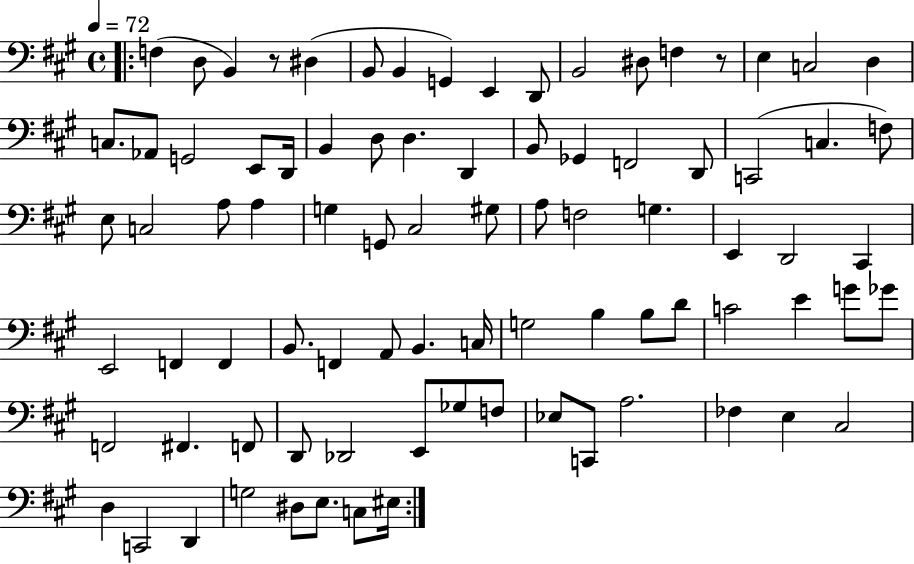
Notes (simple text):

F3/q D3/e B2/q R/e D#3/q B2/e B2/q G2/q E2/q D2/e B2/h D#3/e F3/q R/e E3/q C3/h D3/q C3/e. Ab2/e G2/h E2/e D2/s B2/q D3/e D3/q. D2/q B2/e Gb2/q F2/h D2/e C2/h C3/q. F3/e E3/e C3/h A3/e A3/q G3/q G2/e C#3/h G#3/e A3/e F3/h G3/q. E2/q D2/h C#2/q E2/h F2/q F2/q B2/e. F2/q A2/e B2/q. C3/s G3/h B3/q B3/e D4/e C4/h E4/q G4/e Gb4/e F2/h F#2/q. F2/e D2/e Db2/h E2/e Gb3/e F3/e Eb3/e C2/e A3/h. Fb3/q E3/q C#3/h D3/q C2/h D2/q G3/h D#3/e E3/e. C3/e E#3/s